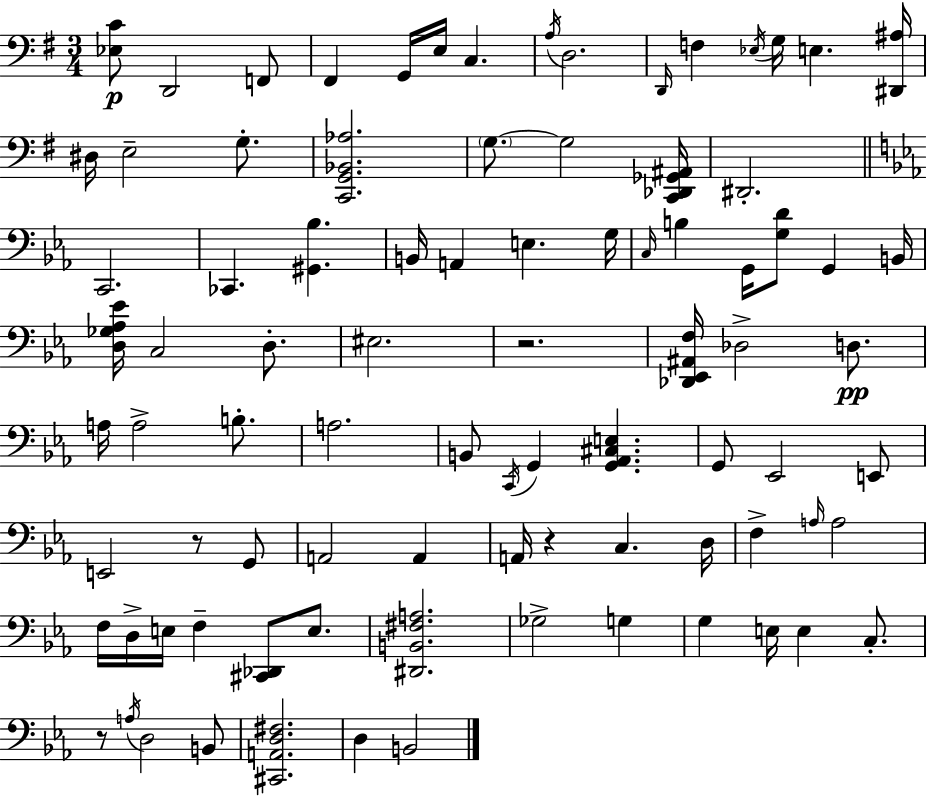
{
  \clef bass
  \numericTimeSignature
  \time 3/4
  \key e \minor
  <ees c'>8\p d,2 f,8 | fis,4 g,16 e16 c4. | \acciaccatura { a16 } d2. | \grace { d,16 } f4 \acciaccatura { ees16 } g16 e4. <dis, ais>16 | \break dis16 e2-- g8.-. | <c, g, bes, aes>2. | \parenthesize g8.~ g2 <c, des, ges, ais,>16 | dis,2.-. | \break \bar "||" \break \key ees \major c,2. | ces,4. <gis, bes>4. | b,16 a,4 e4. g16 | \grace { c16 } b4 g,16 <g d'>8 g,4 b,16 | \break <d ges aes ees'>16 c2 d8.-. | eis2. | r2. | <des, ees, ais, f>16 des2-> d8.\pp | \break a16 a2-> b8.-. | a2. | b,8 \acciaccatura { c,16 } g,4 <g, aes, cis e>4. | g,8 ees,2 e,8 | \break e,2 r8 g,8 | a,2 a,4 | a,16 r4 c4. d16 | f4-> \grace { a16 } a2 | \break f16 d16-> e16 f4-- <cis, des,>8 e8. | <dis, b, fis a>2. | ges2-> g4 | g4 e16 e4 c8.-. | \break r8 \acciaccatura { a16 } d2 b,8 | <cis, a, d fis>2. | d4 b,2 | \bar "|."
}